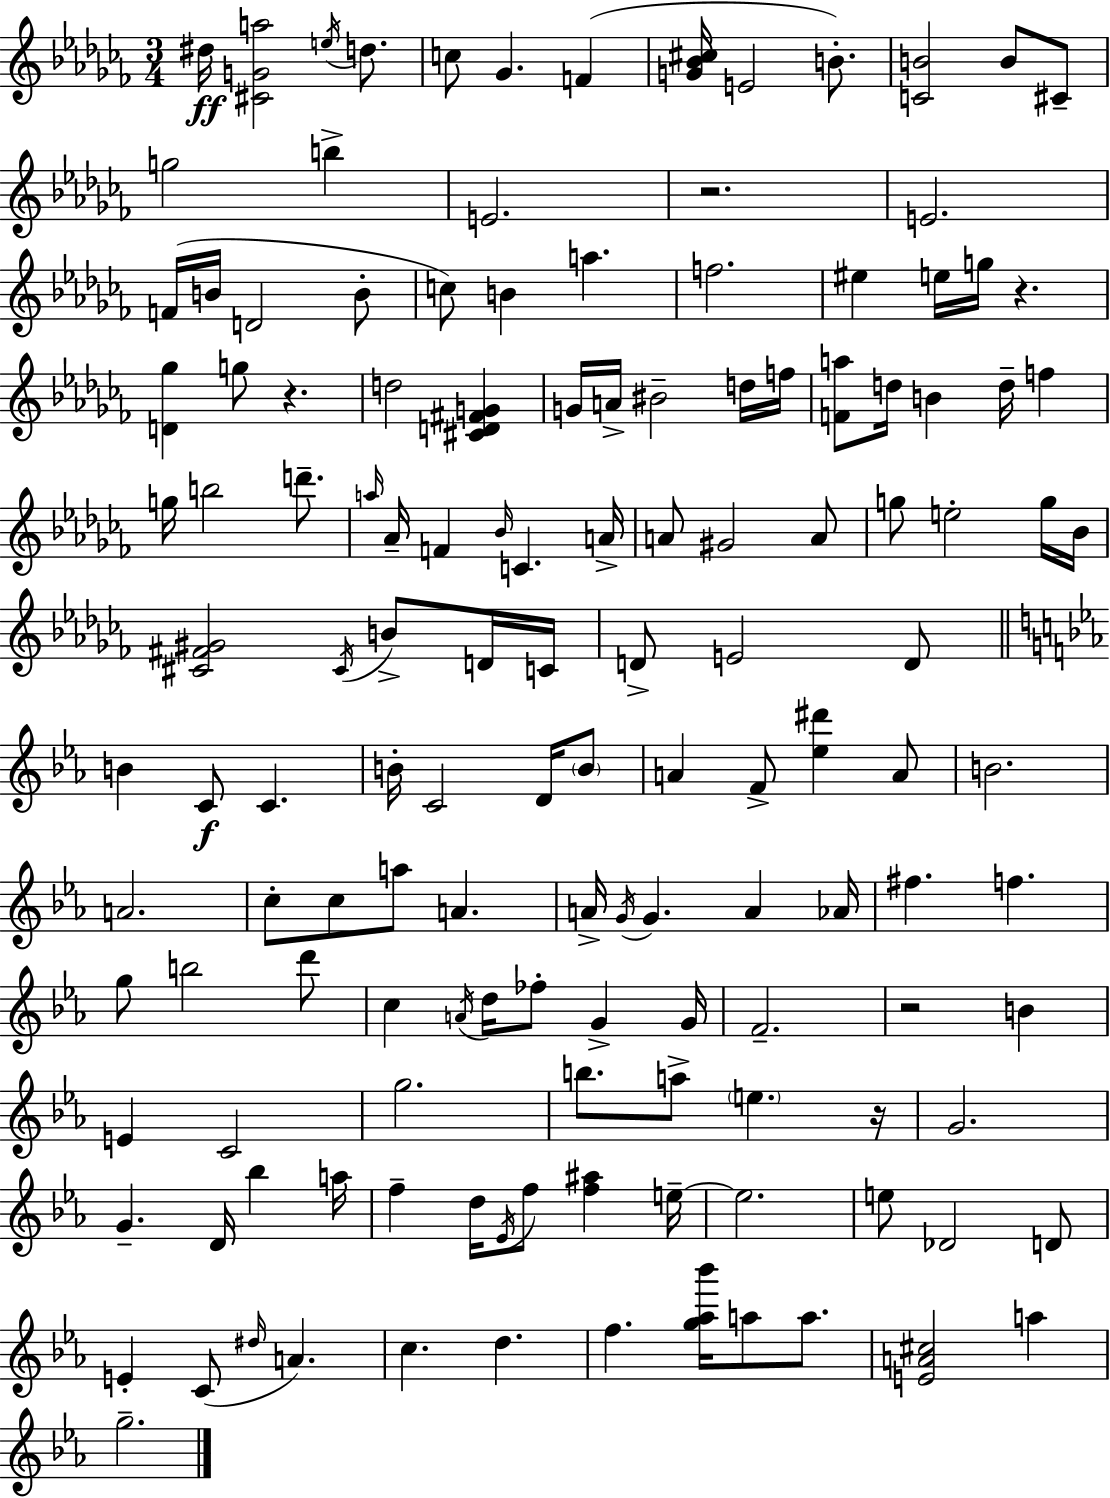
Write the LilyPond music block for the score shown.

{
  \clef treble
  \numericTimeSignature
  \time 3/4
  \key aes \minor
  dis''16\ff <cis' g' a''>2 \acciaccatura { e''16 } d''8. | c''8 ges'4. f'4( | <g' bes' cis''>16 e'2 b'8.-.) | <c' b'>2 b'8 cis'8-- | \break g''2 b''4-> | e'2. | r2. | e'2. | \break f'16( b'16 d'2 b'8-. | c''8) b'4 a''4. | f''2. | eis''4 e''16 g''16 r4. | \break <d' ges''>4 g''8 r4. | d''2 <cis' d' fis' g'>4 | g'16 a'16-> bis'2-- d''16 f''16 | <f' a''>8 d''16 b'4 d''16-- f''4 | \break g''16 b''2 d'''8.-- | \grace { a''16 } aes'16-- f'4 \grace { bes'16 } c'4. a'16-> | a'8 gis'2 a'8 | g''8 e''2-. g''16 bes'16 | \break <cis' fis' gis'>2 \acciaccatura { cis'16 } b'8-> d'16 c'16 | d'8-> e'2 d'8 | \bar "||" \break \key ees \major b'4 c'8\f c'4. | b'16-. c'2 d'16 \parenthesize b'8 | a'4 f'8-> <ees'' dis'''>4 a'8 | b'2. | \break a'2. | c''8-. c''8 a''8 a'4. | a'16-> \acciaccatura { g'16 } g'4. a'4 aes'16 | fis''4. f''4. | \break g''8 b''2 d'''8 | c''4 \acciaccatura { a'16 } d''16 fes''8-. g'4-> g'16 | f'2.-- | r2 b'4 | \break e'4 c'2 | g''2. | b''8. a''8-> \parenthesize e''4. r16 | g'2. | \break g'4.-- d'16 bes''4 a''16 | f''4-- d''16 \acciaccatura { ees'16 } f''8 <f'' ais''>4 e''16--~ | e''2. | e''8 des'2 d'8 | \break e'4-. c'8( \grace { dis''16 } a'4.) | c''4. d''4. | f''4. <g'' aes'' bes'''>16 a''8 a''8. | <e' a' cis''>2 a''4 | \break g''2.-- | \bar "|."
}